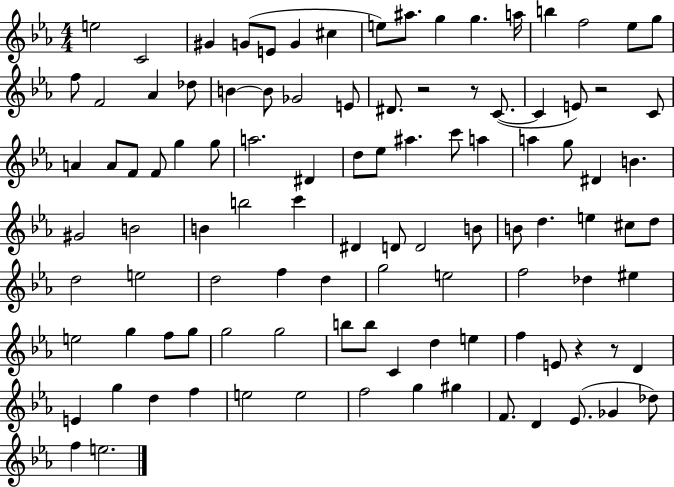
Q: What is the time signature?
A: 4/4